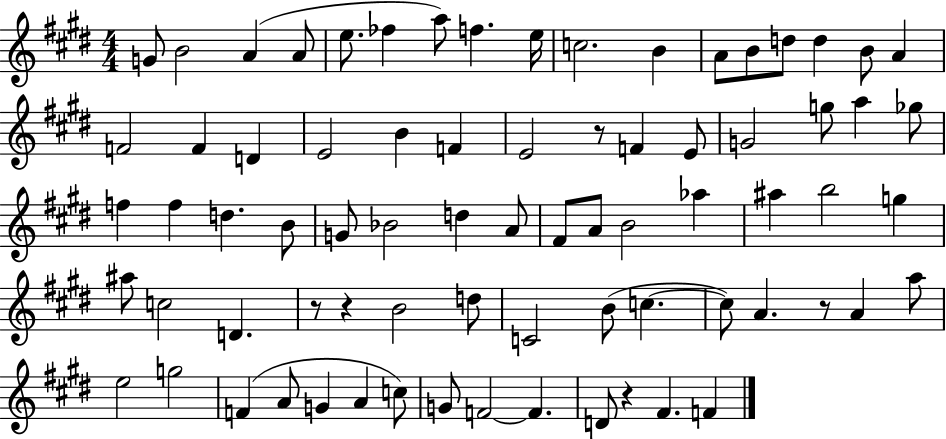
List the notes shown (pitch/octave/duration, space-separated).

G4/e B4/h A4/q A4/e E5/e. Fb5/q A5/e F5/q. E5/s C5/h. B4/q A4/e B4/e D5/e D5/q B4/e A4/q F4/h F4/q D4/q E4/h B4/q F4/q E4/h R/e F4/q E4/e G4/h G5/e A5/q Gb5/e F5/q F5/q D5/q. B4/e G4/e Bb4/h D5/q A4/e F#4/e A4/e B4/h Ab5/q A#5/q B5/h G5/q A#5/e C5/h D4/q. R/e R/q B4/h D5/e C4/h B4/e C5/q. C5/e A4/q. R/e A4/q A5/e E5/h G5/h F4/q A4/e G4/q A4/q C5/e G4/e F4/h F4/q. D4/e R/q F#4/q. F4/q